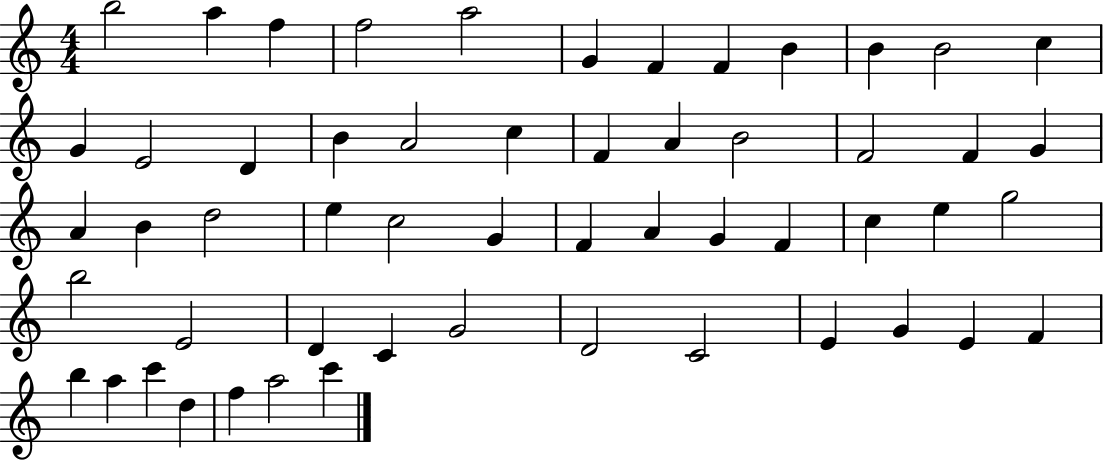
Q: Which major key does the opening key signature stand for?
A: C major